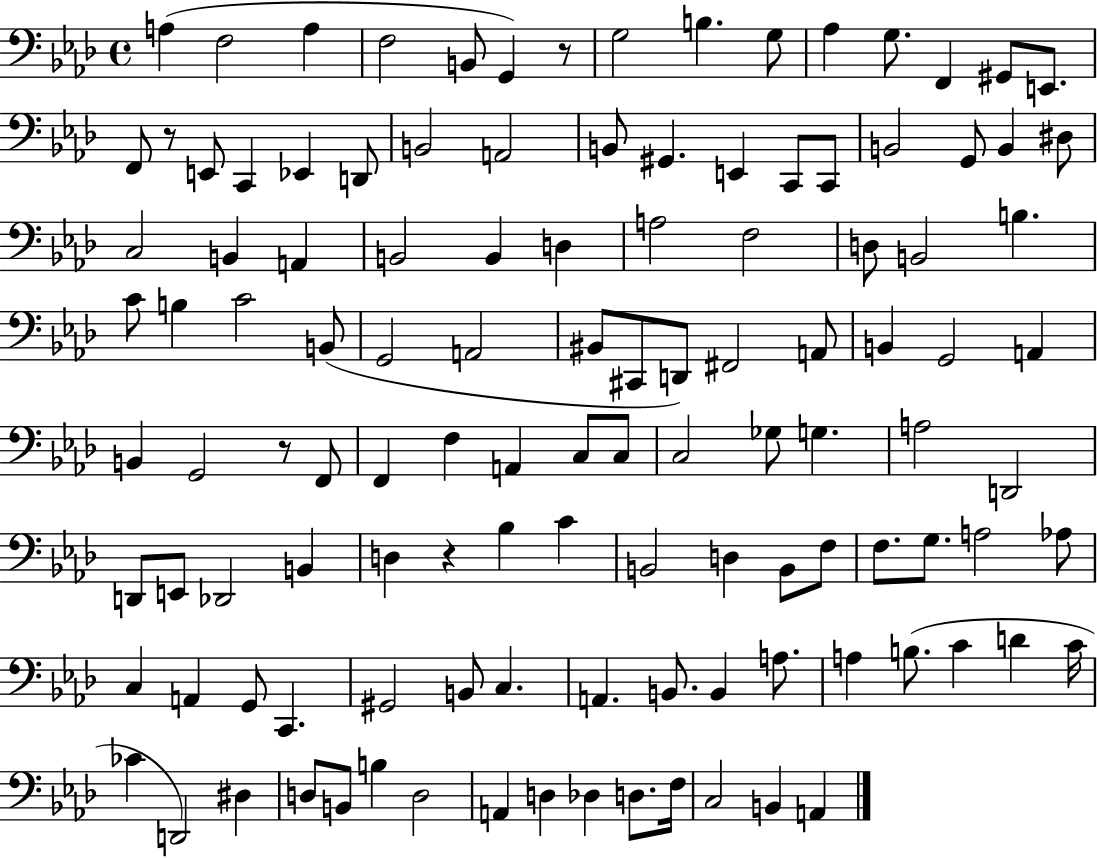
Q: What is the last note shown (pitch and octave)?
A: A2